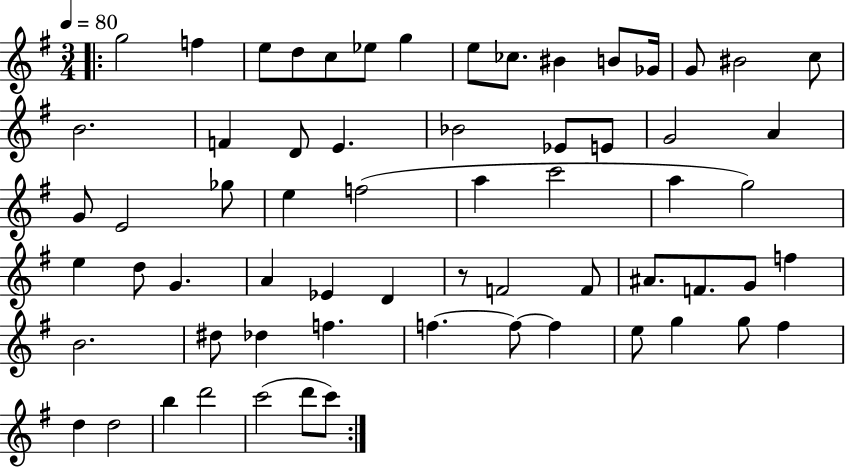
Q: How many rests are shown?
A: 1